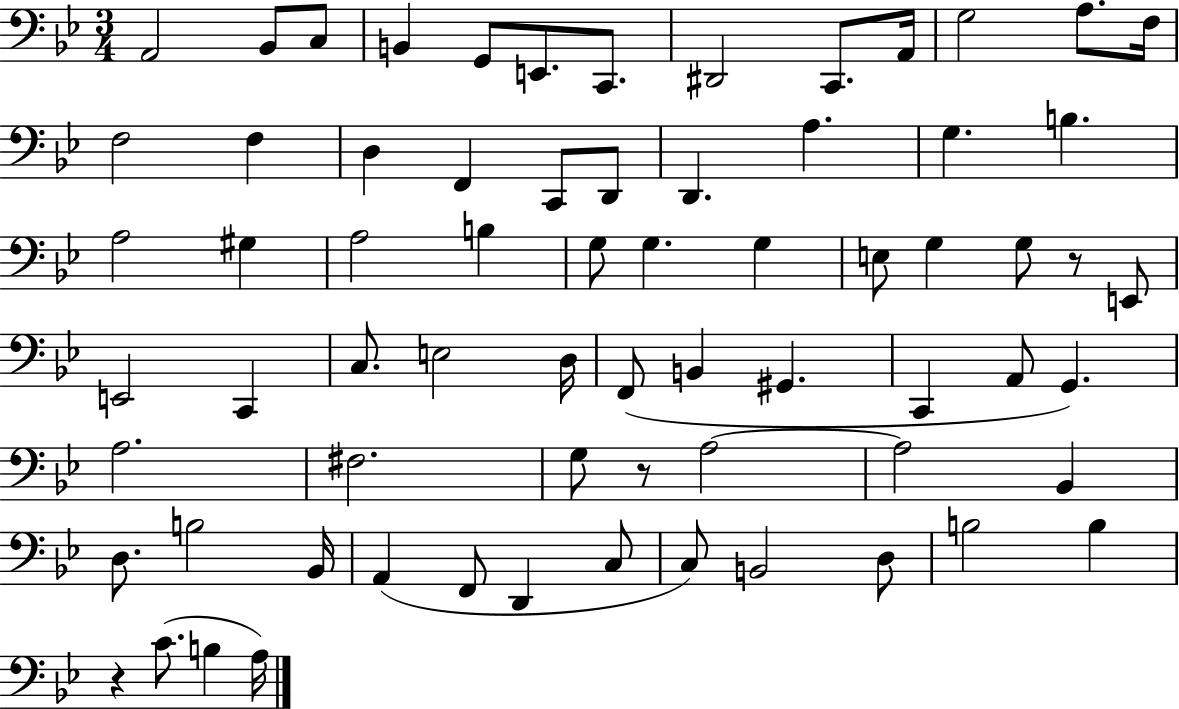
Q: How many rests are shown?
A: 3